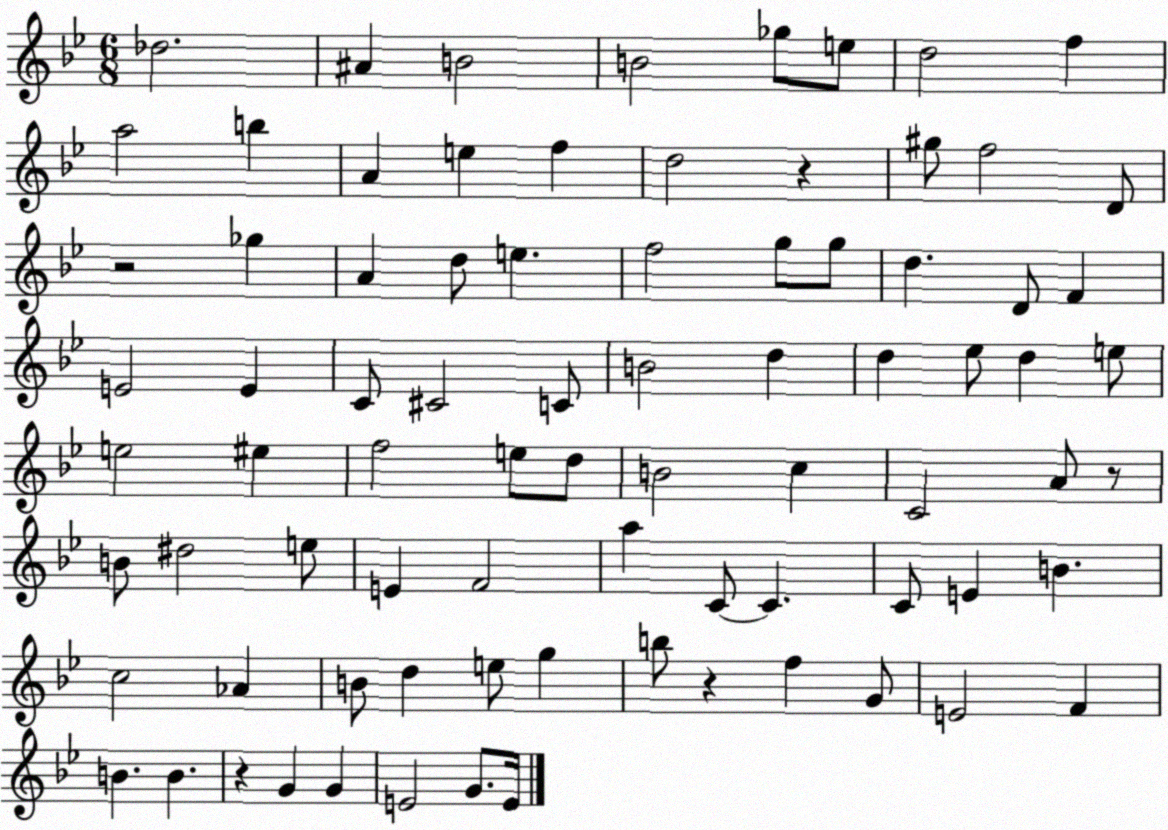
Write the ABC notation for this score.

X:1
T:
M:6/8
L:1/8
K:Bb
_d6 | ^A2 =B4 | =B4 _g =e | d4 f2 |
a4 =b2 | A2 =e2 f2 | d4 z2 | ^g f4 D |
z4 _g2 | A2 d =e3 | f4 g g | d3 D F2 |
=E4 =E2 | C ^C4 =C | =B4 d2 | d2 e d2 =e |
=e4 ^e2 | f4 =e d | =B4 c2 | C4 A z |
=B ^d4 =e | =E2 F4 | a2 C- C3 | C =E2 =B3 |
c4 _A2 | =B d2 =e g2 | =b z2 f2 G | =E4 F2 |
=B3 =B3 | z2 G2 G2 | =E4 G3/2 =E/2 |]